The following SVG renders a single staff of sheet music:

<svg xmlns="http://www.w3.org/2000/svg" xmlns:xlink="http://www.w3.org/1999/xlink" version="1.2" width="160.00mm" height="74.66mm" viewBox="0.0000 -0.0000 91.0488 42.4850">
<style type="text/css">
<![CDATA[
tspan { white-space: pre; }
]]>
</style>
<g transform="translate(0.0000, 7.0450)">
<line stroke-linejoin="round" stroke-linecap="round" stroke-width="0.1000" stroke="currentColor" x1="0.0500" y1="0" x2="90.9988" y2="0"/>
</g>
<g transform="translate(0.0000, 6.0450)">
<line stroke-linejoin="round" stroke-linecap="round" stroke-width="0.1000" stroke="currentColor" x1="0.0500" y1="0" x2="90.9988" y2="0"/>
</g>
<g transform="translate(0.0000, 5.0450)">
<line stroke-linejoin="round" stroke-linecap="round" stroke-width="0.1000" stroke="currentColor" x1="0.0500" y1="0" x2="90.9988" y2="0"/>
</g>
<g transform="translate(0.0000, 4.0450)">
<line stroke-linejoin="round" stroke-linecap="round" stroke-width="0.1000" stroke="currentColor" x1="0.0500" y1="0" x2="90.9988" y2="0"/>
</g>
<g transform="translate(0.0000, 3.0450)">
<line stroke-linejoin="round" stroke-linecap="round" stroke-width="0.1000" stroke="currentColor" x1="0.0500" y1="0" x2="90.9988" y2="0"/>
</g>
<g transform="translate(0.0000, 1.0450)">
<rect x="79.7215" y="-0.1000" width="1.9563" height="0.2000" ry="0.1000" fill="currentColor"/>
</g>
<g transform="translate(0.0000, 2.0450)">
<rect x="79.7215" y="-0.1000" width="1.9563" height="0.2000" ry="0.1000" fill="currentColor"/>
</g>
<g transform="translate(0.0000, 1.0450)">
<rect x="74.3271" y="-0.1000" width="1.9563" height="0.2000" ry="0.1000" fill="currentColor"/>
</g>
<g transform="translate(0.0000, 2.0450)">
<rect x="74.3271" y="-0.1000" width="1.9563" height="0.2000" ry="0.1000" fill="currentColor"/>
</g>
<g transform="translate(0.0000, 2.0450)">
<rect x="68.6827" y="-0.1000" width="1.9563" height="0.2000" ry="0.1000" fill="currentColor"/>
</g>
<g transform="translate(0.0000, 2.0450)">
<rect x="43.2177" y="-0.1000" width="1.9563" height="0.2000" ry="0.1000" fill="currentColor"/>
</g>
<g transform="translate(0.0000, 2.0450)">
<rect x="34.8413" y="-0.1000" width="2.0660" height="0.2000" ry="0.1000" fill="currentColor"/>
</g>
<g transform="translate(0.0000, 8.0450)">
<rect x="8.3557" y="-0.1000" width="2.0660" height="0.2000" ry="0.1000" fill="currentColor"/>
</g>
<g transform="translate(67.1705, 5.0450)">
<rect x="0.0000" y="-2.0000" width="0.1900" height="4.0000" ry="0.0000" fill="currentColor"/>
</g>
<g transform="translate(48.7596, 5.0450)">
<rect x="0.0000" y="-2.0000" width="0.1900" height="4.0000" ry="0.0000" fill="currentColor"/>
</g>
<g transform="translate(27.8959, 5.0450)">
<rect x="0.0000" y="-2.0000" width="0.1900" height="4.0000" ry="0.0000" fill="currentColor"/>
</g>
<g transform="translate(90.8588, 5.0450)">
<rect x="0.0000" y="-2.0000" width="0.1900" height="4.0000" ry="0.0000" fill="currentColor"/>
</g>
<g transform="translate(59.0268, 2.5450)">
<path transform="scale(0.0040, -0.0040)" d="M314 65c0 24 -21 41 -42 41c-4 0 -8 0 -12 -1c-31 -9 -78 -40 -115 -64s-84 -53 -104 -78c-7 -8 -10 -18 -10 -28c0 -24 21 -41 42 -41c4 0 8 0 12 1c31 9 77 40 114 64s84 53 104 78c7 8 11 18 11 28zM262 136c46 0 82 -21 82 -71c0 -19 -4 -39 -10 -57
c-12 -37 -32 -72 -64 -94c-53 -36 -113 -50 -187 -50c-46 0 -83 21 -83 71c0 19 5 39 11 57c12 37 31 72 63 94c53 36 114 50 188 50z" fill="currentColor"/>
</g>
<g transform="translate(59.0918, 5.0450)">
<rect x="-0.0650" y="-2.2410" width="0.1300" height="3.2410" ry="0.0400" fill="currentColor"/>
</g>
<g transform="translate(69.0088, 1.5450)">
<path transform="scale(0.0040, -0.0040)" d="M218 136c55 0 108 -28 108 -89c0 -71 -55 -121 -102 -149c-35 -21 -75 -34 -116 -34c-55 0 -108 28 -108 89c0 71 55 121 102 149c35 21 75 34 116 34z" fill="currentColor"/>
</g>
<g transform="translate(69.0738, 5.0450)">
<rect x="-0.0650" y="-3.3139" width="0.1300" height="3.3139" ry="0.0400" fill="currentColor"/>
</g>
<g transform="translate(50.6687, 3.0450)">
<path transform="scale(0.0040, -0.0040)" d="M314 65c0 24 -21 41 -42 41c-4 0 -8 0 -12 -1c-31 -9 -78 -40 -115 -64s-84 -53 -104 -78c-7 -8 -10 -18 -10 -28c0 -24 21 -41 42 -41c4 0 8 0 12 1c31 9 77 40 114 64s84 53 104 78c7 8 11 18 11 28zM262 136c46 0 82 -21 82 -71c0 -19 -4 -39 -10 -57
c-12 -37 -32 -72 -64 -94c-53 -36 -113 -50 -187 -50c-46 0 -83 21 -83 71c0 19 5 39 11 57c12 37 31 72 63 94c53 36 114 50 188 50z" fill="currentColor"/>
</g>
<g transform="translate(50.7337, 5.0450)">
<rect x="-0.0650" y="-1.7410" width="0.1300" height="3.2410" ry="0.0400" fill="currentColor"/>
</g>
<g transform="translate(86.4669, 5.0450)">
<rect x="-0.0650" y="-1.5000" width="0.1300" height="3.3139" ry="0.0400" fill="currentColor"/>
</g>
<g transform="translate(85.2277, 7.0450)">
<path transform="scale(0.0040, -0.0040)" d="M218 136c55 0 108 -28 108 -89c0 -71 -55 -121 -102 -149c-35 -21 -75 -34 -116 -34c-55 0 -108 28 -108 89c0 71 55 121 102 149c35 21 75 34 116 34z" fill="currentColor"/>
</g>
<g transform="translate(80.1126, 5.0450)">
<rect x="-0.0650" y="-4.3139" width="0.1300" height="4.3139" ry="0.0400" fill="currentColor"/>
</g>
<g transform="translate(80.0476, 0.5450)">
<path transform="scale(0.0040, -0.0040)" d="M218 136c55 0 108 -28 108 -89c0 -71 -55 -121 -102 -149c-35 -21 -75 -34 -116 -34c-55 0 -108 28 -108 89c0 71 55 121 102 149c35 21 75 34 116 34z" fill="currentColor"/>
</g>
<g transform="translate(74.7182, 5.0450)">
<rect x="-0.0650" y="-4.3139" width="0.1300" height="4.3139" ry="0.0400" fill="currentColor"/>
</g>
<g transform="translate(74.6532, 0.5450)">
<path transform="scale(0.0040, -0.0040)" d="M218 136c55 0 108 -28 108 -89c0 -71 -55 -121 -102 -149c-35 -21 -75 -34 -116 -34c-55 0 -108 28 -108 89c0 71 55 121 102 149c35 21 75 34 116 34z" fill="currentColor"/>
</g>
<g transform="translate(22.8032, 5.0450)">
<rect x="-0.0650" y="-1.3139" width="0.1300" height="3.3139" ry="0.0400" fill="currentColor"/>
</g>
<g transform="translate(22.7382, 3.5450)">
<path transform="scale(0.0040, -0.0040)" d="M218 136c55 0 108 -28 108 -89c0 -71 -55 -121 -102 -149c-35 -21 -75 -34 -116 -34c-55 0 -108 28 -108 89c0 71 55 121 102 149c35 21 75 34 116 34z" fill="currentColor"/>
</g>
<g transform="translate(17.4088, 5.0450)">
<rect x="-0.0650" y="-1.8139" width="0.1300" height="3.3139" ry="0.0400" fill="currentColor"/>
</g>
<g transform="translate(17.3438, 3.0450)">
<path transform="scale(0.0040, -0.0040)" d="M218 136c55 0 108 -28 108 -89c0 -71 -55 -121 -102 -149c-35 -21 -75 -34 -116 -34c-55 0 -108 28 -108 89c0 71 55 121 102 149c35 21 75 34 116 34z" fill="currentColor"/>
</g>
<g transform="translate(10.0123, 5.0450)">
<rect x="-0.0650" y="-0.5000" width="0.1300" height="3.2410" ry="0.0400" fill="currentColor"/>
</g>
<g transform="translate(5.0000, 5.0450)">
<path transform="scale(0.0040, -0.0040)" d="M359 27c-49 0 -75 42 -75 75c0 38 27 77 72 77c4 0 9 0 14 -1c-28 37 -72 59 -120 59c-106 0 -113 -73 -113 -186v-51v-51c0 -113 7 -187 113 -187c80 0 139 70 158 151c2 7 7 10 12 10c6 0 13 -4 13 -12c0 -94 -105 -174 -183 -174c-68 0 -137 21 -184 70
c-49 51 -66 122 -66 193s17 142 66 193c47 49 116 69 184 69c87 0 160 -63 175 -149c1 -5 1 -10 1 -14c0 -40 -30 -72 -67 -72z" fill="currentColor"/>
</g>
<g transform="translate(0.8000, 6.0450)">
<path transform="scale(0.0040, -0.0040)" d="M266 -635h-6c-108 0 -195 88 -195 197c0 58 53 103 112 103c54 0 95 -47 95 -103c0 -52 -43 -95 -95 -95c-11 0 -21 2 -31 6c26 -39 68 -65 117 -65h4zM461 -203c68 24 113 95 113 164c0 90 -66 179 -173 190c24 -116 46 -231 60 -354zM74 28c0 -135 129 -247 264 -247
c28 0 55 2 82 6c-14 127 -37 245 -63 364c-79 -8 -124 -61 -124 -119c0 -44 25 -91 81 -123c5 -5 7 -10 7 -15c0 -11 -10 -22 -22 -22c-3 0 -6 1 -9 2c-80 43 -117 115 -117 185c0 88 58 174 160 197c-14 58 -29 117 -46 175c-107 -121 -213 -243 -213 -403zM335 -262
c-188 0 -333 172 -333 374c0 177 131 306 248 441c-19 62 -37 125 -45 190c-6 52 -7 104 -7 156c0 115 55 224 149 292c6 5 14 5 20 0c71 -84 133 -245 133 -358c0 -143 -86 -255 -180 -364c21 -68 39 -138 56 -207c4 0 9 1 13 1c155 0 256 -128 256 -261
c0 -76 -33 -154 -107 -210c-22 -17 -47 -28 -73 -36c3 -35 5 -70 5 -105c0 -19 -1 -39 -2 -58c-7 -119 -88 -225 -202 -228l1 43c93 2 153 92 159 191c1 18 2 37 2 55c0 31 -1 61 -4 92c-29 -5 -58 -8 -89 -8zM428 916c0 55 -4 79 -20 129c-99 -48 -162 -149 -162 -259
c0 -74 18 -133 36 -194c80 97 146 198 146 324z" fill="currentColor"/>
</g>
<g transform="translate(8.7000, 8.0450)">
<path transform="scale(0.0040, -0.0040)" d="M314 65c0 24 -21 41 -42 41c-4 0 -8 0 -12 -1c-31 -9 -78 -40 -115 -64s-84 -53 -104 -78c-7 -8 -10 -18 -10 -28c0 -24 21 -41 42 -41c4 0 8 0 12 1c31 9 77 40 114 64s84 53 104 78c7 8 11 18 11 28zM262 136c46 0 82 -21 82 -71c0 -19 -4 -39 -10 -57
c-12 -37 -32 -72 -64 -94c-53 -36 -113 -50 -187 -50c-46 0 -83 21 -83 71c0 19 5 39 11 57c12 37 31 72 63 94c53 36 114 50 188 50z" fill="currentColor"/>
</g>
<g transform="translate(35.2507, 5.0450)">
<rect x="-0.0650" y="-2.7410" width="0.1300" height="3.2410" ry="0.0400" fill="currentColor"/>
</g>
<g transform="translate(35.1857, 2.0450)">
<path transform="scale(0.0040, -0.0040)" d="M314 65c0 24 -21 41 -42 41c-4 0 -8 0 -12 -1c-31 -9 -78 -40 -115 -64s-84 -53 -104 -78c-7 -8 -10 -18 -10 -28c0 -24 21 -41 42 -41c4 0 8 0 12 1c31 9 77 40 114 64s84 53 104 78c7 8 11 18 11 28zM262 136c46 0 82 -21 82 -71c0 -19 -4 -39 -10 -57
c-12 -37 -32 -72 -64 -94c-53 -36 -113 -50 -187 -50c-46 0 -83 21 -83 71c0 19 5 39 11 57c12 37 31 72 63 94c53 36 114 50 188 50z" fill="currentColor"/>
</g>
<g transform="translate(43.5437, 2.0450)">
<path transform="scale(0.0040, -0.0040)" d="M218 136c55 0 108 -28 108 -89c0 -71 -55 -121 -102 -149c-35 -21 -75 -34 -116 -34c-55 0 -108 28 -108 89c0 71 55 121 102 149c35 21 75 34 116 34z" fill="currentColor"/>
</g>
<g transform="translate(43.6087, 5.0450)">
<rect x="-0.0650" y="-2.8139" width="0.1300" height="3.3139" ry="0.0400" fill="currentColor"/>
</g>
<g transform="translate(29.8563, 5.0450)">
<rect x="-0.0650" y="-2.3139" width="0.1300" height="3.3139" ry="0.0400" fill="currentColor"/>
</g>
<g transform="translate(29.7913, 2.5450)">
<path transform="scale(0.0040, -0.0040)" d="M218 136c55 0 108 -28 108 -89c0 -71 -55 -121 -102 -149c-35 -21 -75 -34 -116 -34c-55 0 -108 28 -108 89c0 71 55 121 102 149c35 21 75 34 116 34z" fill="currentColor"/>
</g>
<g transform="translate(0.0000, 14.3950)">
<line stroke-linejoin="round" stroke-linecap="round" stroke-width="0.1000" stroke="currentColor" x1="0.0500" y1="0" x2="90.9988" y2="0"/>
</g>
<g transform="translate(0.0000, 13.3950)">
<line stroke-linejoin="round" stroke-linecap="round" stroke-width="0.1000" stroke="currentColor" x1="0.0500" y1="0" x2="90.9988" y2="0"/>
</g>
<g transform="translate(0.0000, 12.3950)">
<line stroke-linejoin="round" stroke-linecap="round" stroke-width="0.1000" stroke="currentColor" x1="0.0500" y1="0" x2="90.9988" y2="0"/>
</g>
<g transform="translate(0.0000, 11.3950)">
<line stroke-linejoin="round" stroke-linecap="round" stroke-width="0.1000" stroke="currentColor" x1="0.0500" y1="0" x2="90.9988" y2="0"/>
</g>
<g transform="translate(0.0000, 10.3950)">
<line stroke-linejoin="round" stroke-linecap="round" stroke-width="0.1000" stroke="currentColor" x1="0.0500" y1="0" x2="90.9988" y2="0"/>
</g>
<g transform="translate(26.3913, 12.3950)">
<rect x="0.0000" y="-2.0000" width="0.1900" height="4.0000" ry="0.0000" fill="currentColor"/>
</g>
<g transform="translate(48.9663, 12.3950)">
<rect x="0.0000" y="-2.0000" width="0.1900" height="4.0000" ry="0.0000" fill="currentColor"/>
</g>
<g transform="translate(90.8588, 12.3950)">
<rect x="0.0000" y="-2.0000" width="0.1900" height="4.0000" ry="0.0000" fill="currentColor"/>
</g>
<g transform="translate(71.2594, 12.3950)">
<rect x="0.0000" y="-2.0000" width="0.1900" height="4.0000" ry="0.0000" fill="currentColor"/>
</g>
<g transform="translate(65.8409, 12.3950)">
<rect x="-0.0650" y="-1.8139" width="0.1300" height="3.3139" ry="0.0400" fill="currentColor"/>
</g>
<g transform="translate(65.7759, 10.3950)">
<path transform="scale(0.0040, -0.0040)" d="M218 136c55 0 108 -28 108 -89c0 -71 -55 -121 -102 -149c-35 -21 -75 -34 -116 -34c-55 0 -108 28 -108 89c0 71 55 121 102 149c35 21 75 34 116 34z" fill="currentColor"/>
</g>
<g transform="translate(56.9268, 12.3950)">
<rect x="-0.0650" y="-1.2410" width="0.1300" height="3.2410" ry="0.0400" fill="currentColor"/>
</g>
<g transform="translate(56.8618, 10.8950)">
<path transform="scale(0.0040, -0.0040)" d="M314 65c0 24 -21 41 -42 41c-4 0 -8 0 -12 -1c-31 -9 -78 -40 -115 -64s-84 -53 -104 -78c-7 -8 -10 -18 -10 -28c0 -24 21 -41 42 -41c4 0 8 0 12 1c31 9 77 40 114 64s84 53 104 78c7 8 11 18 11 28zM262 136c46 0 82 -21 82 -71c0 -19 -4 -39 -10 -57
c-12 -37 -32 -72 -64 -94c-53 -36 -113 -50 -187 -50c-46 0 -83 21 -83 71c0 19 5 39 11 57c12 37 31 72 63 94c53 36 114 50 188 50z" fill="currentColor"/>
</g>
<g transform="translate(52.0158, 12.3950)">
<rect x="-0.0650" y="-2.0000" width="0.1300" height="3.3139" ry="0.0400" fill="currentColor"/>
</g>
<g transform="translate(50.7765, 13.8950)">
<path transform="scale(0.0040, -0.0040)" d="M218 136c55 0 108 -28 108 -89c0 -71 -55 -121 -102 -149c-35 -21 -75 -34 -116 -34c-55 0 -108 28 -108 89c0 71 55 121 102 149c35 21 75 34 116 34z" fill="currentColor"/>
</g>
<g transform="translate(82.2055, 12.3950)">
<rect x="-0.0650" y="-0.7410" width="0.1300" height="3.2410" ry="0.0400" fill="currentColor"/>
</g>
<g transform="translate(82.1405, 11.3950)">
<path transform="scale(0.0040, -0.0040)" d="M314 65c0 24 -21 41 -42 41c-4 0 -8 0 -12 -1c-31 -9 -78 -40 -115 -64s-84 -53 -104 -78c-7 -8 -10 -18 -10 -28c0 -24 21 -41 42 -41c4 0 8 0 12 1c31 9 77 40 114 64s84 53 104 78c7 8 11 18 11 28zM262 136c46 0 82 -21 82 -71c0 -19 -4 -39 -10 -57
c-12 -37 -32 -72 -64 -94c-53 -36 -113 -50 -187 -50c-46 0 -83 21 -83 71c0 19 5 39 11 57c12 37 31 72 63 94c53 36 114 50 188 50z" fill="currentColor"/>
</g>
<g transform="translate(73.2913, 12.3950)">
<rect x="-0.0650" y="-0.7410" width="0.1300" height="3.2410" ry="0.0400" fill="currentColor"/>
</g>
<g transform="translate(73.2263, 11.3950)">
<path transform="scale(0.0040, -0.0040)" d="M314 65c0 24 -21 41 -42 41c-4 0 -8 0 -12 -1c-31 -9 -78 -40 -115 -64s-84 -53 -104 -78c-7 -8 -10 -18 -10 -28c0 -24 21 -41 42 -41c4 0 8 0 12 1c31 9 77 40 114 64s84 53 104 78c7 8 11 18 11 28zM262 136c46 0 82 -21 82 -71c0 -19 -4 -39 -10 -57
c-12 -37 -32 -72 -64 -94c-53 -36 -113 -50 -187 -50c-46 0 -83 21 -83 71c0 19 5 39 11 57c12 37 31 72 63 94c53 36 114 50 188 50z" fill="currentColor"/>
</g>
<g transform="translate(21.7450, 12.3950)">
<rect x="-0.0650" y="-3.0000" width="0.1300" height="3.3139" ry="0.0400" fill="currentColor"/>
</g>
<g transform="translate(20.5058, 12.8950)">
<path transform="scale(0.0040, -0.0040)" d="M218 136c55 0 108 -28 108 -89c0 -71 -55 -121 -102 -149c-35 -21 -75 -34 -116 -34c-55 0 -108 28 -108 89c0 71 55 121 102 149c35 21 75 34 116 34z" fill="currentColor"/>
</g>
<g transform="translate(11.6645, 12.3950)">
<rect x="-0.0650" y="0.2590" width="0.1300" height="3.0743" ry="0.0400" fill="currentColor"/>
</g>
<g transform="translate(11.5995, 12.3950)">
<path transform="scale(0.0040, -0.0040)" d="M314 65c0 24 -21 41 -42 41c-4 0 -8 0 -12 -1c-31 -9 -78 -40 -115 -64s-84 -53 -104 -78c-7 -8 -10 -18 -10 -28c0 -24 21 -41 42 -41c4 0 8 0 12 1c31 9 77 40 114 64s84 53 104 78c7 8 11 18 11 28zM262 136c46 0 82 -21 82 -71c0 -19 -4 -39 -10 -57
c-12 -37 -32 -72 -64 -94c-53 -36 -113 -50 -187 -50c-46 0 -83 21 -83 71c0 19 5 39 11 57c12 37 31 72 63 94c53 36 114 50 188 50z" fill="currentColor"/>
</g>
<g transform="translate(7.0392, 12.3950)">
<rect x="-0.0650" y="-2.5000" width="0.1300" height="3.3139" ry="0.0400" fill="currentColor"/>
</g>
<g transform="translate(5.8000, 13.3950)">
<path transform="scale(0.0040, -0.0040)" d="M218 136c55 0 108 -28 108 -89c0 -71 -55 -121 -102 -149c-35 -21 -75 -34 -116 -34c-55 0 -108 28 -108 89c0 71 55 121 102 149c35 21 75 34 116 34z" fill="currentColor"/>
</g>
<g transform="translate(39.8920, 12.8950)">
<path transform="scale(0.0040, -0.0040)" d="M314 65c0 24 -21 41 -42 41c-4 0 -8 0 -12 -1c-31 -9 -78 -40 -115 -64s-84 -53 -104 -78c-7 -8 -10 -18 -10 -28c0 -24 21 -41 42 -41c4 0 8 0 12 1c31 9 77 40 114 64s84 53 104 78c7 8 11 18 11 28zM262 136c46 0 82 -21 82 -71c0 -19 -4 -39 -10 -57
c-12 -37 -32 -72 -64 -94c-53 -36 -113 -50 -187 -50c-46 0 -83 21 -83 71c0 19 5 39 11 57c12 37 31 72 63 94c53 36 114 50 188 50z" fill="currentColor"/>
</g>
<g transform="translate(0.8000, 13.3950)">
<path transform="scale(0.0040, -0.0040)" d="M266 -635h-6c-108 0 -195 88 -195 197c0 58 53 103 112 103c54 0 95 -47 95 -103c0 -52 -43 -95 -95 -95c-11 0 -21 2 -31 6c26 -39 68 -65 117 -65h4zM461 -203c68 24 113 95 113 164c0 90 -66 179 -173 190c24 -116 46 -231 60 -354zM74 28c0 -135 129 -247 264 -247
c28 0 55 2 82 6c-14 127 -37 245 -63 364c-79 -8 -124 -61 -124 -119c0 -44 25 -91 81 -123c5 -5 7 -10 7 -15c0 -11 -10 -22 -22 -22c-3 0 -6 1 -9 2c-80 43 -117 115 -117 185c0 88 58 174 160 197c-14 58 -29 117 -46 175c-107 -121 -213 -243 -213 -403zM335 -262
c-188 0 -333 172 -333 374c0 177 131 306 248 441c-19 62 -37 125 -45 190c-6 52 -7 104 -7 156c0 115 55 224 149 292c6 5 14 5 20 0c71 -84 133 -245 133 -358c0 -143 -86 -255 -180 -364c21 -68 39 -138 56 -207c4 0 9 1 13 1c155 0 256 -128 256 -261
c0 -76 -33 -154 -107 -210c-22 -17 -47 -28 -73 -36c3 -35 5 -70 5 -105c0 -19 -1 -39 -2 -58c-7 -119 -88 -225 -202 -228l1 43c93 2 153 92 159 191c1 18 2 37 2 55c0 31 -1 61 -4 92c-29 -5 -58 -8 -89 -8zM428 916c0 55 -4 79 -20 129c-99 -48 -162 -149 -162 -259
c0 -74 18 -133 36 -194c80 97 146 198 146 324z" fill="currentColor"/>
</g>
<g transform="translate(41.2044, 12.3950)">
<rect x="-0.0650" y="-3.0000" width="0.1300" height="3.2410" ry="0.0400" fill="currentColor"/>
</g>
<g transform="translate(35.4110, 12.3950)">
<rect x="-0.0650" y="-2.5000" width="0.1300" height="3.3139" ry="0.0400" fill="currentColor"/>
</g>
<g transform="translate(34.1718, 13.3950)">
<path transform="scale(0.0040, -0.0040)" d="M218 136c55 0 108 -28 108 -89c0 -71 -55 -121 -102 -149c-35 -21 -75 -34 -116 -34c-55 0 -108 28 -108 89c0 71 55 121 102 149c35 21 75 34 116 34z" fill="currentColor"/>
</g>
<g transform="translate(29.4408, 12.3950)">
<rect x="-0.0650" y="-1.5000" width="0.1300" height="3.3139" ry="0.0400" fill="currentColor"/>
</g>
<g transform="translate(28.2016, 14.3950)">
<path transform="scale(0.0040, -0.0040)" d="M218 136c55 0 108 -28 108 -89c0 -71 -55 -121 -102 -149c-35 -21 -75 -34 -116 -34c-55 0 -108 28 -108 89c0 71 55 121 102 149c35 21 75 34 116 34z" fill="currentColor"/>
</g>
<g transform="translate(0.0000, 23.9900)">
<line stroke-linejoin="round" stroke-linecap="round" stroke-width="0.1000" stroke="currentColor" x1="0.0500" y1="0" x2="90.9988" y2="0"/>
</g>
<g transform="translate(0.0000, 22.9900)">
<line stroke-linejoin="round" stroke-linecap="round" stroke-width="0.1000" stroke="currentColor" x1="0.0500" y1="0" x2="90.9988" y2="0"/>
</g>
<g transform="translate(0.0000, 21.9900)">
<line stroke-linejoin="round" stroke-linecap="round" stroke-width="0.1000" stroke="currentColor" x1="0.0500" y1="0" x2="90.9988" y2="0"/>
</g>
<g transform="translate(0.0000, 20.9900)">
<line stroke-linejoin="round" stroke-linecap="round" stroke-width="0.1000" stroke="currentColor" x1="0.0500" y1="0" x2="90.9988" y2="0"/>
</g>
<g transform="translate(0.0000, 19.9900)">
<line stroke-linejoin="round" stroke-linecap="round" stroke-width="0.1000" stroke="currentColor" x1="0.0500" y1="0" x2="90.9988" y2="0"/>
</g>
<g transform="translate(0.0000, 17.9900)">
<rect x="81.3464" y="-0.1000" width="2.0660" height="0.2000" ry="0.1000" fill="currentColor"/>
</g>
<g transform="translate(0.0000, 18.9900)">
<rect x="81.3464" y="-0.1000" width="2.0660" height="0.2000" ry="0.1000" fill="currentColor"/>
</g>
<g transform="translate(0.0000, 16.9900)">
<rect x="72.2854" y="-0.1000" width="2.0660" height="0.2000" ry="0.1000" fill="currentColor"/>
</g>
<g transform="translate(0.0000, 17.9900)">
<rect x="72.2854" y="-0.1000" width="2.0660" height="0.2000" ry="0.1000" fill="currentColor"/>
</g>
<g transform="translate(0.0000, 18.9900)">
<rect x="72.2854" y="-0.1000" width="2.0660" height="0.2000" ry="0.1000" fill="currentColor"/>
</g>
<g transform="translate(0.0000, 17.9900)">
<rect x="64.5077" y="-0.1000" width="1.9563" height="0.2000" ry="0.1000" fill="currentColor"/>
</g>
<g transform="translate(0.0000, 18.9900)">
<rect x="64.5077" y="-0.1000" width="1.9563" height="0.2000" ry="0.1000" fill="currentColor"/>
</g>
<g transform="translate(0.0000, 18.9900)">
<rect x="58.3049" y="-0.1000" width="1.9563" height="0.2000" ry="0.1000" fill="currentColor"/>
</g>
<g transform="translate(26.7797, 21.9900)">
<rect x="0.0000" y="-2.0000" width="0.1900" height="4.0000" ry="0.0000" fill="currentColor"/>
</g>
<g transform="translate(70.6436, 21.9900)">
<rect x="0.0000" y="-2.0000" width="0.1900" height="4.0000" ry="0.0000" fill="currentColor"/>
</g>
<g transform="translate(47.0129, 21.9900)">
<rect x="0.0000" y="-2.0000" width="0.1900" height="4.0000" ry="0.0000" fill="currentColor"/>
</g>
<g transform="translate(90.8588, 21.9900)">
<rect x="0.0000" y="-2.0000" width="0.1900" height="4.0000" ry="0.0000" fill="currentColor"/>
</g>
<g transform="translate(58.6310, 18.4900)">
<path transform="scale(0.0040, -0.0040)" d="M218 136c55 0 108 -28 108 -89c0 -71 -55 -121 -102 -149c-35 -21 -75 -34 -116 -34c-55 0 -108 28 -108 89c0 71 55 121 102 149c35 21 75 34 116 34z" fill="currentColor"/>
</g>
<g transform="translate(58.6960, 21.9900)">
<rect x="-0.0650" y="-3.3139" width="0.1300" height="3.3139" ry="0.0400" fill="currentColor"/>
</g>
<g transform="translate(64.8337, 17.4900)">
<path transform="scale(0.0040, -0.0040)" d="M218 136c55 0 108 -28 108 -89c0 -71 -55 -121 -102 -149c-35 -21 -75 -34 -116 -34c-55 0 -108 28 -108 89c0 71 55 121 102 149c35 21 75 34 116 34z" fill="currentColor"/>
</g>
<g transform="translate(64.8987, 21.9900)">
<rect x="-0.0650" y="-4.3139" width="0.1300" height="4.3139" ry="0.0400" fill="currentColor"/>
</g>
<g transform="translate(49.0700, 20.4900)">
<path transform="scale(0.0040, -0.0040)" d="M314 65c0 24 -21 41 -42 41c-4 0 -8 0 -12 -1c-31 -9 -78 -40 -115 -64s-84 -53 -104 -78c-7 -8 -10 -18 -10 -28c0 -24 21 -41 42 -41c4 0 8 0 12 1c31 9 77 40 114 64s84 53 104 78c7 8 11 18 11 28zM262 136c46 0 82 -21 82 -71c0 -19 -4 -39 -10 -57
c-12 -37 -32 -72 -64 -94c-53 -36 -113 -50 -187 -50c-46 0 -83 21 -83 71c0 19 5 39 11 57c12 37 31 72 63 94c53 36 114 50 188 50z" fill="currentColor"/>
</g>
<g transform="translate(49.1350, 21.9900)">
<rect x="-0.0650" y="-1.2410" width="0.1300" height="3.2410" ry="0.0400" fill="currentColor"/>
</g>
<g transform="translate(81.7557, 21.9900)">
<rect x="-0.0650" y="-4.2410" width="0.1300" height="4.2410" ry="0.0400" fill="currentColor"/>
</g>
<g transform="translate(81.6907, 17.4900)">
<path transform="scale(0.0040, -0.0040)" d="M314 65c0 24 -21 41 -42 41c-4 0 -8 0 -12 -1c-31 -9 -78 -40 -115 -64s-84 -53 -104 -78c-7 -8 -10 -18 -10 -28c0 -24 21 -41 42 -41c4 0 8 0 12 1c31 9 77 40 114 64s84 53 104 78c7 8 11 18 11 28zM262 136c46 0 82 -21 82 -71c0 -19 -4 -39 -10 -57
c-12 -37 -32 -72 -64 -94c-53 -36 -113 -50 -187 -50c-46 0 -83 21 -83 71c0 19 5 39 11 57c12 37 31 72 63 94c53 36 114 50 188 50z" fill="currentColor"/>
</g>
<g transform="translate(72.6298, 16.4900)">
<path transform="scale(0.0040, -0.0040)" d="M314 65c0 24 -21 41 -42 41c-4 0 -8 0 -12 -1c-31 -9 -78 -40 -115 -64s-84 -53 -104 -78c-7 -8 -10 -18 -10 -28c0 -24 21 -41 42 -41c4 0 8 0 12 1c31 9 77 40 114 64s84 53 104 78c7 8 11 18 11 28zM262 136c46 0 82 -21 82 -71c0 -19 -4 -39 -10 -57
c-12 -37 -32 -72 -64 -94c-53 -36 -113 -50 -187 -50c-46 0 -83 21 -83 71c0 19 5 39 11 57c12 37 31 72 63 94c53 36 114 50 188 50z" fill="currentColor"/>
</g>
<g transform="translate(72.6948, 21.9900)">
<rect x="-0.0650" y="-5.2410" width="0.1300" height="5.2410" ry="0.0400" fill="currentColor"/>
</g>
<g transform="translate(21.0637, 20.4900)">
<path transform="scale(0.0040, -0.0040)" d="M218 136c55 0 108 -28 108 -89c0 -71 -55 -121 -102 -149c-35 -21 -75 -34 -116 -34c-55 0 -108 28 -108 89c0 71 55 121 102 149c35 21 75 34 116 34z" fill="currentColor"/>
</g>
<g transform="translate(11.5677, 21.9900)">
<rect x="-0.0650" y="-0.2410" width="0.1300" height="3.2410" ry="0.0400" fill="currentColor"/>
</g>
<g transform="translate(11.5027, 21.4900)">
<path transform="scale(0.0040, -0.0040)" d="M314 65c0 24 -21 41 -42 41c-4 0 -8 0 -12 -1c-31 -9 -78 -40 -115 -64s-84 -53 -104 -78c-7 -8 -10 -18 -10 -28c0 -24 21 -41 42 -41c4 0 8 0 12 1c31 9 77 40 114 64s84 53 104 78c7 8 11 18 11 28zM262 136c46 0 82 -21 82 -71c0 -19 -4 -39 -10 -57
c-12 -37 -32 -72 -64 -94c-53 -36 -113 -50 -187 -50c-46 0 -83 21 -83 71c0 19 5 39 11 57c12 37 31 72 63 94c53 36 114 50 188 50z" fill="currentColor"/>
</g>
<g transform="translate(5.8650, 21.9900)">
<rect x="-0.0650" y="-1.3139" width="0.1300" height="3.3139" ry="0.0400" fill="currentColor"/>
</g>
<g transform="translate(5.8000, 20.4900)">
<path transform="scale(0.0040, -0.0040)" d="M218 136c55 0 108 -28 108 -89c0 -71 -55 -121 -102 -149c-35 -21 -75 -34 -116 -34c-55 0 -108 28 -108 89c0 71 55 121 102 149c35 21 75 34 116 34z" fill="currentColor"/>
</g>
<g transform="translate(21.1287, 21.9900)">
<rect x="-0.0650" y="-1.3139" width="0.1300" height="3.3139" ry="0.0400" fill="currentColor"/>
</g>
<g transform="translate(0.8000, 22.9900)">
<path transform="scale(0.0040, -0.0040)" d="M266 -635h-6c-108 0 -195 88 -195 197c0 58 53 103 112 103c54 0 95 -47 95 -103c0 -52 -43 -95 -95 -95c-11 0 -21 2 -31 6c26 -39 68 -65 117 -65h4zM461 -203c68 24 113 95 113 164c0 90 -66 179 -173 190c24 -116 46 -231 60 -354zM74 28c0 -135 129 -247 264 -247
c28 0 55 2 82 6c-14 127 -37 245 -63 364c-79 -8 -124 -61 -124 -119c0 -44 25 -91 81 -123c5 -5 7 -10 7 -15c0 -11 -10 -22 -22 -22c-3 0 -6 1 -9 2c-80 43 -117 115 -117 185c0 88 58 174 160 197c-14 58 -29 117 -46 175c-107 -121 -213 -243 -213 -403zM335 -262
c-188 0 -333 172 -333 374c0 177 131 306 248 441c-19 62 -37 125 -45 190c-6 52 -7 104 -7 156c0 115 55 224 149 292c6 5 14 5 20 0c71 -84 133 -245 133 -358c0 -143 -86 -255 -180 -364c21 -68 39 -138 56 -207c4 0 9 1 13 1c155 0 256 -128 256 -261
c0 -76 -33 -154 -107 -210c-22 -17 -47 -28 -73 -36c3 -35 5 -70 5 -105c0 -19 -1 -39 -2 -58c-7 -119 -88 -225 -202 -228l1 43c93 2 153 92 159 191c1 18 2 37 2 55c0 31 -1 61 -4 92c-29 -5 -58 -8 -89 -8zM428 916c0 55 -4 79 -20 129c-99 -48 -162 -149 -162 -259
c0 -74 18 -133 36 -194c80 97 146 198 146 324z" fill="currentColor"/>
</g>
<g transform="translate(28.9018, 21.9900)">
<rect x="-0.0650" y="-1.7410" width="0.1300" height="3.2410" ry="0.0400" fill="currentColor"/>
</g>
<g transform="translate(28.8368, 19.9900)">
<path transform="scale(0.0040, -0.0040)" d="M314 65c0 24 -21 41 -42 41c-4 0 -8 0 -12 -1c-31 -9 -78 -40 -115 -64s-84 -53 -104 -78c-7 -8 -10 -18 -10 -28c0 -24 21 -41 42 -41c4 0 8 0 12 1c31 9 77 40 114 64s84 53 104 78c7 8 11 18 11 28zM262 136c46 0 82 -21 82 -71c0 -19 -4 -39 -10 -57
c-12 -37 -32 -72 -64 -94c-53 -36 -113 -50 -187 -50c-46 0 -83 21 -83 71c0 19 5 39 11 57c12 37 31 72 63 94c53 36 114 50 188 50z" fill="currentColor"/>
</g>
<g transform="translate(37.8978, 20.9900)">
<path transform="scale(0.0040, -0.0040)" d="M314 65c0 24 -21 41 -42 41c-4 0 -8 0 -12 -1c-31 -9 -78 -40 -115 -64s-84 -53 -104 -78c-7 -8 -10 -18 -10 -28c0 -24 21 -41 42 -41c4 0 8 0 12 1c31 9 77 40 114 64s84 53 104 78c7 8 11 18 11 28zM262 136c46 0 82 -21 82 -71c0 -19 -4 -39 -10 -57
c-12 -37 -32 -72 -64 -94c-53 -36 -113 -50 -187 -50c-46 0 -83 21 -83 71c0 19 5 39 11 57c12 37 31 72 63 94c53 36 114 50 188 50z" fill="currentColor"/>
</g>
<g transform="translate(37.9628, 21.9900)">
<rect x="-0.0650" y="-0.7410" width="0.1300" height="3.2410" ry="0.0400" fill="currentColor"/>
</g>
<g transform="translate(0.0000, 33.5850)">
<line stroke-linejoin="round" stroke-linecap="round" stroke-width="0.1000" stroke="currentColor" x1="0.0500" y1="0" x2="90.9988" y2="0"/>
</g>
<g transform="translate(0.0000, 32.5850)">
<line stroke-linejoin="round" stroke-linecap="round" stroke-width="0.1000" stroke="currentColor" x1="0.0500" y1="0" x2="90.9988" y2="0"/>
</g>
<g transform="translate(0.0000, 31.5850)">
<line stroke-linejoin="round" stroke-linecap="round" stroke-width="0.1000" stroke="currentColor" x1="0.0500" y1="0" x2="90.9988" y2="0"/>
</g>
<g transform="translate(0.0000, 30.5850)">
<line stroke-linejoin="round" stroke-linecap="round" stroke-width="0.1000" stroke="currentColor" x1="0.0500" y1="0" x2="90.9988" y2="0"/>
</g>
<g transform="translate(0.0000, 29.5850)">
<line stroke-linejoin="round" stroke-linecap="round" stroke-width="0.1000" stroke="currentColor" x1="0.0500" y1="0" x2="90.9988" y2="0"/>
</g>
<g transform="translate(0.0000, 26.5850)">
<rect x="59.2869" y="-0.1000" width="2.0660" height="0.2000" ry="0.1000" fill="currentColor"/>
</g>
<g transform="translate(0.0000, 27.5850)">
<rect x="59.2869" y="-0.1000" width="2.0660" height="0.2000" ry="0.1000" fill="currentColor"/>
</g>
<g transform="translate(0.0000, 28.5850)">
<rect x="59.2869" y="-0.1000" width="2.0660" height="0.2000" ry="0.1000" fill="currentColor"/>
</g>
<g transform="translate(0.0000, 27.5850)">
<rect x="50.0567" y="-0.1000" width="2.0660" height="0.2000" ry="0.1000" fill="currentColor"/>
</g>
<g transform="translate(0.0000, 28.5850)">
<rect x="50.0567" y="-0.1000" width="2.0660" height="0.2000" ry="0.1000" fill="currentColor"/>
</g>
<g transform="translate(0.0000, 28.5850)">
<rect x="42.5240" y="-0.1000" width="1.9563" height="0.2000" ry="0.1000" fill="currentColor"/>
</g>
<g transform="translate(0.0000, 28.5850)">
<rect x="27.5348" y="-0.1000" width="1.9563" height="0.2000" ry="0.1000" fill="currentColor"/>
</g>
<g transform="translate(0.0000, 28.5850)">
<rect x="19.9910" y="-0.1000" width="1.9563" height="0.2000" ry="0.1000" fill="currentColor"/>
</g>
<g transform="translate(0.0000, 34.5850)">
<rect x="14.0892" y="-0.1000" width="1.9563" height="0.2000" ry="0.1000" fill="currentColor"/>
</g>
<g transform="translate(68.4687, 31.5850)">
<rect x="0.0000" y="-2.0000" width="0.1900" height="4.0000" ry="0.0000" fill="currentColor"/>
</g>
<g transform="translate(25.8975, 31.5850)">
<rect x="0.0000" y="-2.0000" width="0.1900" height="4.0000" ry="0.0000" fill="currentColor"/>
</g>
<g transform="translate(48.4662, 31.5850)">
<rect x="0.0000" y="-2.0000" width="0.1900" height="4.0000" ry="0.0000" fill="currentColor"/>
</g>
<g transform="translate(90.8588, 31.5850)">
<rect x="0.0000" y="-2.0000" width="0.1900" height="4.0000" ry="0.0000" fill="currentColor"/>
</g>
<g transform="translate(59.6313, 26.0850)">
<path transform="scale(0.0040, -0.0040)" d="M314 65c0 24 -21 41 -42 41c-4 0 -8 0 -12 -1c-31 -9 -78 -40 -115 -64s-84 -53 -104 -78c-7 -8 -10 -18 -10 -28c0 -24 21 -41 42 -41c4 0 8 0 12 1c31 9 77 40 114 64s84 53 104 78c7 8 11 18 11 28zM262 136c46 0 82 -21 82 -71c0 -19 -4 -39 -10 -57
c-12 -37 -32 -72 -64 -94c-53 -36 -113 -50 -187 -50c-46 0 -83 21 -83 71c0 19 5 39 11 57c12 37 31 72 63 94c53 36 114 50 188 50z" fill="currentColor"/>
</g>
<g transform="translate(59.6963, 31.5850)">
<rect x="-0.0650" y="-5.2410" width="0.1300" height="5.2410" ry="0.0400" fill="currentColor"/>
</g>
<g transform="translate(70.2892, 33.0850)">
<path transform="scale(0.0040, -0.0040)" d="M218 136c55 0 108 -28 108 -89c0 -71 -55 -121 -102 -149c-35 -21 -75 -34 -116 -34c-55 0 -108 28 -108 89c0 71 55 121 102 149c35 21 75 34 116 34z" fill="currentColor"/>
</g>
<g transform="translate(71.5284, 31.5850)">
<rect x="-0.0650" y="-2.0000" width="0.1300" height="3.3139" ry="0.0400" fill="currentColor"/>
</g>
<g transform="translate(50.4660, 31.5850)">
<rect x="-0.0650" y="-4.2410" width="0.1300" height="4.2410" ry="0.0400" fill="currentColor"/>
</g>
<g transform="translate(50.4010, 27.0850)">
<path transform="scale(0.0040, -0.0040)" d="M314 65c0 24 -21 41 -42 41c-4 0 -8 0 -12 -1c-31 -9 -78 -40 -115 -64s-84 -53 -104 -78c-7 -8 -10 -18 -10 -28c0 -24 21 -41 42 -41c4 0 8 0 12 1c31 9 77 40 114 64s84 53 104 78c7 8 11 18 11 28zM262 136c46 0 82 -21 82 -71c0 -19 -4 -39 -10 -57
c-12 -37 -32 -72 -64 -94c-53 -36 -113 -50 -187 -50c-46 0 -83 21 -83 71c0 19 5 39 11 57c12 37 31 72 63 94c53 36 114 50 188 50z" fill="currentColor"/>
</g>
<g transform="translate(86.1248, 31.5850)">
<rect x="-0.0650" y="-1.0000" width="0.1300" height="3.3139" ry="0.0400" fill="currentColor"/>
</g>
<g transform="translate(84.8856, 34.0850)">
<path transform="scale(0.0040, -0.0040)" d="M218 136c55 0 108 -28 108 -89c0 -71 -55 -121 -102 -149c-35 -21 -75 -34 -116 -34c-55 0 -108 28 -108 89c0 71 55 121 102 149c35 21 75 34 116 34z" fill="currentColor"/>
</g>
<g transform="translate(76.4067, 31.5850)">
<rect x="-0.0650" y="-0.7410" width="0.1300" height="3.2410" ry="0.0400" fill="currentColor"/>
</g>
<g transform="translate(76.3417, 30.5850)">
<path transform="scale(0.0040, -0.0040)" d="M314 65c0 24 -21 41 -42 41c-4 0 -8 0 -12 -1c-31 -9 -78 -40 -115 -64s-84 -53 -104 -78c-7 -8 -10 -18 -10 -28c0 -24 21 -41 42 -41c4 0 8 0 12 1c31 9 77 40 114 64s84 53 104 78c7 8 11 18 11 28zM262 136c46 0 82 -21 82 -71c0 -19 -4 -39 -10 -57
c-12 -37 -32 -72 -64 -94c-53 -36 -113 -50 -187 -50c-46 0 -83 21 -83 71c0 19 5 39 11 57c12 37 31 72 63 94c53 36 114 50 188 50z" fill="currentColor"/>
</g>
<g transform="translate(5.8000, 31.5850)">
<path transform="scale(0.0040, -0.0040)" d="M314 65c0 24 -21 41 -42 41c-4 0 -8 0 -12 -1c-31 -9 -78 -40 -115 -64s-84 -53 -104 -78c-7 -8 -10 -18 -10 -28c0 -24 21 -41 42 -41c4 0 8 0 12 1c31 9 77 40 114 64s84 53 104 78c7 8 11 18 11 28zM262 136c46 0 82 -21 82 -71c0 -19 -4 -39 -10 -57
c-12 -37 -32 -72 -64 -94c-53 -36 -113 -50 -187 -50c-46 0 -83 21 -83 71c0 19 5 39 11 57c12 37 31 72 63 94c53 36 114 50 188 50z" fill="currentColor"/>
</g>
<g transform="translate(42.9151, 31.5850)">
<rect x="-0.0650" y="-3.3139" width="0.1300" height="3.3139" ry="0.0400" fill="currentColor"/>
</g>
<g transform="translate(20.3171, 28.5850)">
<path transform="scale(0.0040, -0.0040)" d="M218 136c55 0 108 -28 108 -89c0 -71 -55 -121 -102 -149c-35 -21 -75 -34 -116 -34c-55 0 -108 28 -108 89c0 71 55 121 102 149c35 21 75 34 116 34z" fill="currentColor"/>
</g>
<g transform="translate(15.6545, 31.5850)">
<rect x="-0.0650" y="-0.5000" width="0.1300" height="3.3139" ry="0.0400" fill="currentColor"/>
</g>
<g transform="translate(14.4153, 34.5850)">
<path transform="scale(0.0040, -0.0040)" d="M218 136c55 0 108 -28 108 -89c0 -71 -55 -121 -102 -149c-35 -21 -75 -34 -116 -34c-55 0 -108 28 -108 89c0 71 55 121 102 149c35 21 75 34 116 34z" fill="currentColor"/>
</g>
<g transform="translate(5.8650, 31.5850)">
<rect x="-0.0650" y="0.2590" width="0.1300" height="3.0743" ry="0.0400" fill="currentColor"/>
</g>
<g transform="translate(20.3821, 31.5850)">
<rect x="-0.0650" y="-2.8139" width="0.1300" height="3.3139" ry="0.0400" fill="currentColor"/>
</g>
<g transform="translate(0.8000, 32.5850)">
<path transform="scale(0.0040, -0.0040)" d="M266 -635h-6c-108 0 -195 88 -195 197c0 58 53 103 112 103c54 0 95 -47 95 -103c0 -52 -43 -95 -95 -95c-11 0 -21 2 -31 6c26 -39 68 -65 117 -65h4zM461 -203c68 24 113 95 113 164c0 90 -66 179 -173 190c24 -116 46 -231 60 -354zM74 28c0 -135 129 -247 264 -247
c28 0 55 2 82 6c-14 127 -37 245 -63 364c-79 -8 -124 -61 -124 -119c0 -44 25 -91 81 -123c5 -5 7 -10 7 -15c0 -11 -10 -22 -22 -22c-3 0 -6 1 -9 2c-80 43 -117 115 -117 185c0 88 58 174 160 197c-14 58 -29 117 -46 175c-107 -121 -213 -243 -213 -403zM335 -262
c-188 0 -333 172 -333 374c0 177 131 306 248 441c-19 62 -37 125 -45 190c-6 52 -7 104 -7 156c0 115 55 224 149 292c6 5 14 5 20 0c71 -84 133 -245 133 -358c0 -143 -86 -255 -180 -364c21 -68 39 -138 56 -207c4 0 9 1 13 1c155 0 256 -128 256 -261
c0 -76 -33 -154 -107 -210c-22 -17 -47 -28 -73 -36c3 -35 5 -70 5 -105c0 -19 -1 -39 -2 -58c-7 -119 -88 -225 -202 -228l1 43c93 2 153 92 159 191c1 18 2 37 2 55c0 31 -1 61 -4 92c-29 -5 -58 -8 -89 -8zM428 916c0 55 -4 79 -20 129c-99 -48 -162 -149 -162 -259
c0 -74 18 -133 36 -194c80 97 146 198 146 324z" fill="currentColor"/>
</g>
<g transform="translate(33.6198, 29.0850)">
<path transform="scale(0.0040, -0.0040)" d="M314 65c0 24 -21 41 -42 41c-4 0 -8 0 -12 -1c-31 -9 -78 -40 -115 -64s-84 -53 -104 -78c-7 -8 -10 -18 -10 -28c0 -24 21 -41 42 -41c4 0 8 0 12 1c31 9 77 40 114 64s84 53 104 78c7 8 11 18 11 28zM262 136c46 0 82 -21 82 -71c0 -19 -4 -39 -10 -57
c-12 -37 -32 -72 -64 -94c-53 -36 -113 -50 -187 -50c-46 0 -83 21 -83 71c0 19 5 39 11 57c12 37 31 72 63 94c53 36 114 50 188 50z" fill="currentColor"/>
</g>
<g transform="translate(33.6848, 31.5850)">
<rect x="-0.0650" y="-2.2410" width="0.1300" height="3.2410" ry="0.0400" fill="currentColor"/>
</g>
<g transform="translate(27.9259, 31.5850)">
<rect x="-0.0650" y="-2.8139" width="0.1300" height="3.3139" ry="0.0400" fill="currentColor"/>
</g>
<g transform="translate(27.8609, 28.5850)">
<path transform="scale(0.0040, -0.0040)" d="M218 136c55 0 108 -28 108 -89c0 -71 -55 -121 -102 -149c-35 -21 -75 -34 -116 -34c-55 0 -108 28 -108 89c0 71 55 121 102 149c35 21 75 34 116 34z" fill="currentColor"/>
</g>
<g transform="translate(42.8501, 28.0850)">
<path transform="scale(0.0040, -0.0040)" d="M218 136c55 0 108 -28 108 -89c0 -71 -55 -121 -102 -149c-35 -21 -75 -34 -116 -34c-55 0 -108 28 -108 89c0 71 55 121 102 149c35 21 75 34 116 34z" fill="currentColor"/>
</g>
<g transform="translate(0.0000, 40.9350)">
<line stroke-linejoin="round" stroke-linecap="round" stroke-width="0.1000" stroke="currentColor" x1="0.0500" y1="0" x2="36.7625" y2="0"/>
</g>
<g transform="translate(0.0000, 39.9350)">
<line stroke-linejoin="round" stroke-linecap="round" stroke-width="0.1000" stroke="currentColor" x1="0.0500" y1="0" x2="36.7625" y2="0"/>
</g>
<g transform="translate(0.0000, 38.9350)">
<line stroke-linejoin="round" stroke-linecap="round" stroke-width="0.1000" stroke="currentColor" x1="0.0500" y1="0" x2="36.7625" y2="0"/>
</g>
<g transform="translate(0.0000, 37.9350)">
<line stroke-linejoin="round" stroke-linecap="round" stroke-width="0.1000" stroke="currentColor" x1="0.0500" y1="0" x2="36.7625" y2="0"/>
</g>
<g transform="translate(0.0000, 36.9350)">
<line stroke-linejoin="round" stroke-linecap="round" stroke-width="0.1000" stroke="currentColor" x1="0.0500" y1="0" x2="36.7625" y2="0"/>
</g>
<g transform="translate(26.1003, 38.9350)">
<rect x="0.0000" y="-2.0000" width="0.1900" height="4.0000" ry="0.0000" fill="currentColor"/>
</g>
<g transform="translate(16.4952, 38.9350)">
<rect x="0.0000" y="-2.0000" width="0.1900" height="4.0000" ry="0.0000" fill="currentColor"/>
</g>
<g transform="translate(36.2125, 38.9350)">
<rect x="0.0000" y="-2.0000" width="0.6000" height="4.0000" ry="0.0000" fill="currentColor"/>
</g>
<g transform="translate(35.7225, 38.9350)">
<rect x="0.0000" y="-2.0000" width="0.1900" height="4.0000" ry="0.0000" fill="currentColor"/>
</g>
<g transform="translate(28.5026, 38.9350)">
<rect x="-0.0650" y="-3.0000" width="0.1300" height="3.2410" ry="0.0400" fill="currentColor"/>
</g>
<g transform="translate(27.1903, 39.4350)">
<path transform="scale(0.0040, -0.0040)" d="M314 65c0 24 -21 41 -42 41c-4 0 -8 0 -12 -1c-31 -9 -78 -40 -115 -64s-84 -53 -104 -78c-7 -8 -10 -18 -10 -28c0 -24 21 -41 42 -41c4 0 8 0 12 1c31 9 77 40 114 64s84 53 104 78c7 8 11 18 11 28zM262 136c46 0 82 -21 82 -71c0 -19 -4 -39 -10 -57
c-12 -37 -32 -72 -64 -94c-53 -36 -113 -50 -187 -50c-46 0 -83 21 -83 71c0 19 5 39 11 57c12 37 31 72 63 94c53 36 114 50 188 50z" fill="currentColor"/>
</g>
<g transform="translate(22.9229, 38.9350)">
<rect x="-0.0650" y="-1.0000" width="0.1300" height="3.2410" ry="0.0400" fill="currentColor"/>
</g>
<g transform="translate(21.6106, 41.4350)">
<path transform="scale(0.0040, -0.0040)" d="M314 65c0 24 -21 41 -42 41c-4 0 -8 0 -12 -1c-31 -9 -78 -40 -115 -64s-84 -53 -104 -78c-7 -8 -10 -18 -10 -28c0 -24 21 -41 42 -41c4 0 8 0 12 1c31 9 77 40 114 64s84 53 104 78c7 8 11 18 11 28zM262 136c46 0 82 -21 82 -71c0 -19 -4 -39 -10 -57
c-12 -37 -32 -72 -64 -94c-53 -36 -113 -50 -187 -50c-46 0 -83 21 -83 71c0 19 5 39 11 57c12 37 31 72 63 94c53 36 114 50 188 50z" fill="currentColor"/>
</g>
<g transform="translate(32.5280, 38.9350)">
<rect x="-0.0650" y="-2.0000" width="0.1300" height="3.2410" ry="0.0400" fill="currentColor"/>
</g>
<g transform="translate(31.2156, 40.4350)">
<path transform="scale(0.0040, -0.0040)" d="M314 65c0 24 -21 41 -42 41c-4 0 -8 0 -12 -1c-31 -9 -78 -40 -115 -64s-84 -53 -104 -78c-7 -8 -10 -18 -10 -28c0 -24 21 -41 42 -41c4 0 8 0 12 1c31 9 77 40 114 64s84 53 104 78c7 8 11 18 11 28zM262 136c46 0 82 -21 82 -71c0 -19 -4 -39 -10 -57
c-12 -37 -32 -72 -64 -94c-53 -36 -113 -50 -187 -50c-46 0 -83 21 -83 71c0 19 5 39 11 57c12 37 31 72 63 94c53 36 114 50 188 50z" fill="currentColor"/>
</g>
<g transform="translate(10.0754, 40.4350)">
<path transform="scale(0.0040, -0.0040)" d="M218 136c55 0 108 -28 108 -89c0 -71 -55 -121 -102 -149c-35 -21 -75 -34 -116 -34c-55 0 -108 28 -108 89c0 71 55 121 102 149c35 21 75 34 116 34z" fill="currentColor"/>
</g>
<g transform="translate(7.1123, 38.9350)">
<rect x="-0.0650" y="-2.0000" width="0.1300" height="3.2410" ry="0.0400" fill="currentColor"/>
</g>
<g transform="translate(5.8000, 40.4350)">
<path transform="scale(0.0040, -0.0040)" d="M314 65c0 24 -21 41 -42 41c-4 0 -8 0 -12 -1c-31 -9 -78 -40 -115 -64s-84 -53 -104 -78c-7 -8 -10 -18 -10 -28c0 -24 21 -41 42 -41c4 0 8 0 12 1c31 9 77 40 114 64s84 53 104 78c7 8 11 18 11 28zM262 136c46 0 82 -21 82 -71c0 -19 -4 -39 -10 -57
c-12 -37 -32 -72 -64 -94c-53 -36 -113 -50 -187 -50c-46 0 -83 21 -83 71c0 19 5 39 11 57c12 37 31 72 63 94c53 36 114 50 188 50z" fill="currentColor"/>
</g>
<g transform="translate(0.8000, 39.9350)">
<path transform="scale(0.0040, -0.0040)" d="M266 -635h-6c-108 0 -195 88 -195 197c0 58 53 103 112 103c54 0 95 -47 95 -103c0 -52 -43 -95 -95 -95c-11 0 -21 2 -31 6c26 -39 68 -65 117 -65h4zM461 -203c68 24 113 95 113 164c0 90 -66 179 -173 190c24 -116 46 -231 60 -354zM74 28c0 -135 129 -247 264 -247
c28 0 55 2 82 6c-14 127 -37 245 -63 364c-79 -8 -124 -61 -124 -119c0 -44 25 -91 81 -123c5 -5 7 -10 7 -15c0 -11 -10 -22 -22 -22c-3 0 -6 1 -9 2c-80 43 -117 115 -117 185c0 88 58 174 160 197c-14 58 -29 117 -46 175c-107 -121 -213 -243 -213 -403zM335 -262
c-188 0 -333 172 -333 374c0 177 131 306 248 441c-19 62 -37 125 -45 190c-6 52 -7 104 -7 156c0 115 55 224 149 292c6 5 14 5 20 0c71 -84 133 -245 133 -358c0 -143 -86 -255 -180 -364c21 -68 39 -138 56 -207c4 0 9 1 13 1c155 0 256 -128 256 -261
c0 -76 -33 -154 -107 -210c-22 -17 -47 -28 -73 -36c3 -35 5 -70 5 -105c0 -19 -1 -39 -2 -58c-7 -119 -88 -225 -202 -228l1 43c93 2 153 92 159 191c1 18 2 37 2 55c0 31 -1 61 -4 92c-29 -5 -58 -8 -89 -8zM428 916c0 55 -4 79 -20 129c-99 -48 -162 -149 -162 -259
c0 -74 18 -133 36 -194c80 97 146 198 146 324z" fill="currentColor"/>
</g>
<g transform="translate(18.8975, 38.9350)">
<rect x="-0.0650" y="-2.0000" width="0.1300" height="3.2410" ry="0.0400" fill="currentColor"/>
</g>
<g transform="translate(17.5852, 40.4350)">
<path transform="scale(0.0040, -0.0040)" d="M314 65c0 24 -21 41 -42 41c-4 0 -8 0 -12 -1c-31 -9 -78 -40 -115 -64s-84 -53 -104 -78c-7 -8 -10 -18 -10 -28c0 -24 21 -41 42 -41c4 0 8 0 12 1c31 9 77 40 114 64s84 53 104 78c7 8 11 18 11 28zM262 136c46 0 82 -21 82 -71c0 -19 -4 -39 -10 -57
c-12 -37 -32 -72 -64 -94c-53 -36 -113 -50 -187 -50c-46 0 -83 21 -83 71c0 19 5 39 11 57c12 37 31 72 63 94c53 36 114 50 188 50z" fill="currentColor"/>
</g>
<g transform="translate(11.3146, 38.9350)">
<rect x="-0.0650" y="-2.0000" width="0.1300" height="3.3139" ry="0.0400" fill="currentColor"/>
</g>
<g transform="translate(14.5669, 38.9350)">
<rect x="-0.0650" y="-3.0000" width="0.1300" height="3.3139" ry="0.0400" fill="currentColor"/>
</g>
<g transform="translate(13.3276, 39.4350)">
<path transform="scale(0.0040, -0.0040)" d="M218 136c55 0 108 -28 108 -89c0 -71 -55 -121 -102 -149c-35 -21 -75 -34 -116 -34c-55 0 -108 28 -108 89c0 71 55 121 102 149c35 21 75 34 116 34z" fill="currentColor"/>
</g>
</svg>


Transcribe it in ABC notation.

X:1
T:
M:C
L:1/8
K:C
C4 f2 e2 | g2 a4 a2 | f4 g4 | b2 d'2 d'2 E2 |
G2 B4 A2 | E2 G2 A4 | F2 e4 f2 | d4 d4 |
e2 c4 e2 | f4 d4 | e4 b2 d'2 | f'4 d'4 |
B4 C2 a2 | a2 g4 b2 | d'4 f'4 | F2 d4 D2 |
F4 F2 A2 | F4 D4 | A4 F4 |]